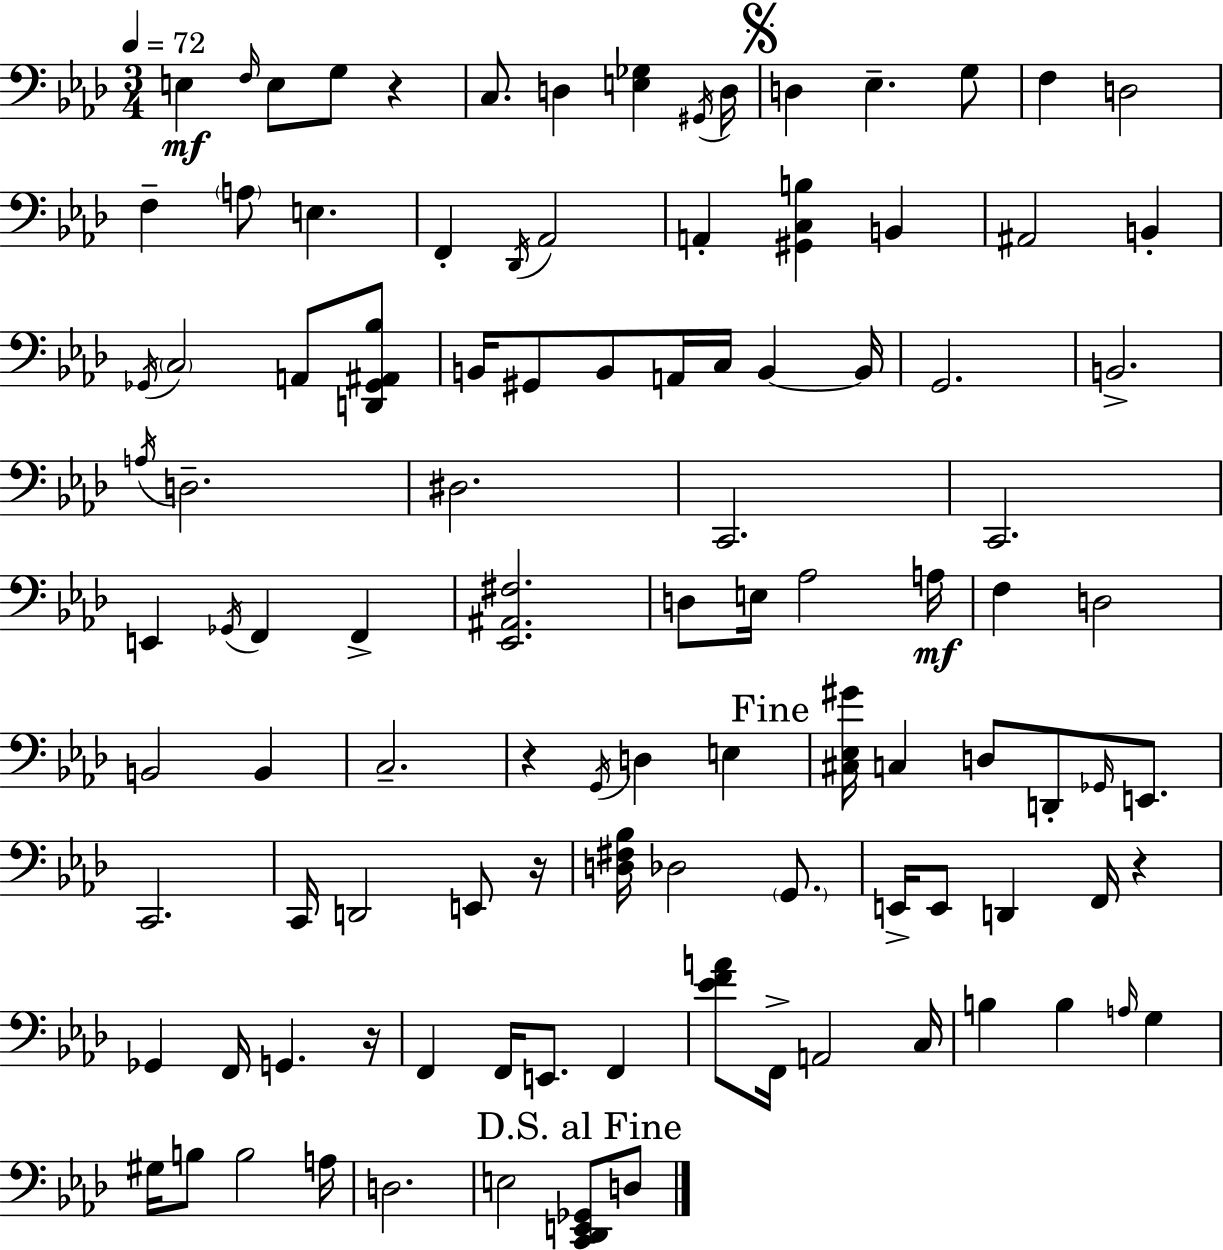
E3/q {F3/s} E3/e G3/e R/q C3/e. D3/q [E3,Gb3]/q {G#2/s} D3/s D3/q Eb3/q. G3/e F3/q D3/h F3/q A3/e E3/q. F2/q {Db2/s} Ab2/h A2/q [G#2,C3,B3]/q B2/q A#2/h B2/q {Gb2/s} C3/h A2/e [D2,Gb2,A#2,Bb3]/e B2/s G#2/e B2/e A2/s C3/s B2/q B2/s G2/h. B2/h. {A3/s} D3/h. D#3/h. C2/h. C2/h. E2/q {Gb2/s} F2/q F2/q [Eb2,A#2,F#3]/h. D3/e E3/s Ab3/h A3/s F3/q D3/h B2/h B2/q C3/h. R/q {G2/s} D3/q E3/q [C#3,Eb3,G#4]/s C3/q D3/e D2/e {Gb2/s} E2/e. C2/h. C2/s D2/h E2/e R/s [D3,F#3,Bb3]/s Db3/h G2/e. E2/s E2/e D2/q F2/s R/q Gb2/q F2/s G2/q. R/s F2/q F2/s E2/e. F2/q [Eb4,F4,A4]/e F2/s A2/h C3/s B3/q B3/q {A3/s} G3/q G#3/s B3/e B3/h A3/s D3/h. E3/h [C2,Db2,E2,Gb2]/e D3/e